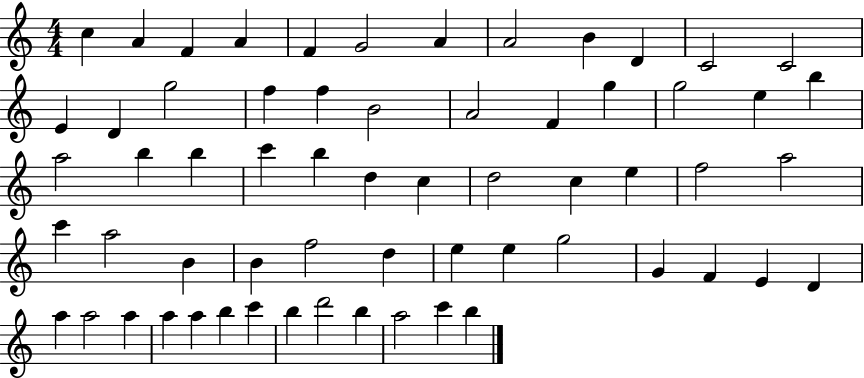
X:1
T:
M:4/4
L:1/8
K:C
c2 A2 F2 A2 | F2 G4 A2 | A4 B2 D2 | C4 C4 |
E2 D2 g4 | f2 f2 B4 | A4 F2 g2 | g4 e2 b2 |
a4 b2 b2 | c'2 b2 d2 c2 | d4 c2 e2 | f4 a4 |
c'2 a4 B2 | B2 f4 d2 | e2 e2 g4 | G2 F2 E2 D2 |
a2 a4 a2 | a2 a2 b2 c'2 | b2 d'4 b2 | a4 c'2 b2 |]